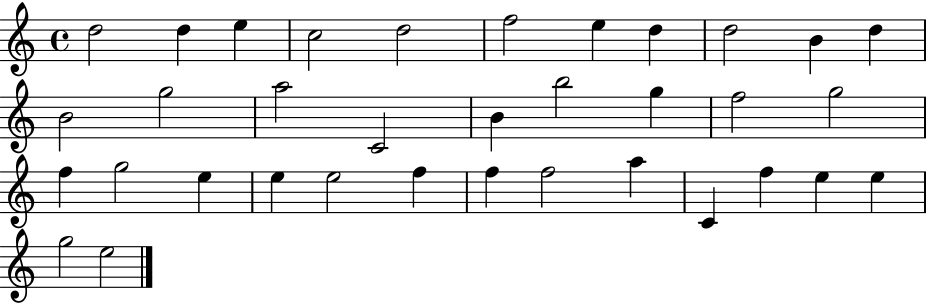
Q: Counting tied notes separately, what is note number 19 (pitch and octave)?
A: F5